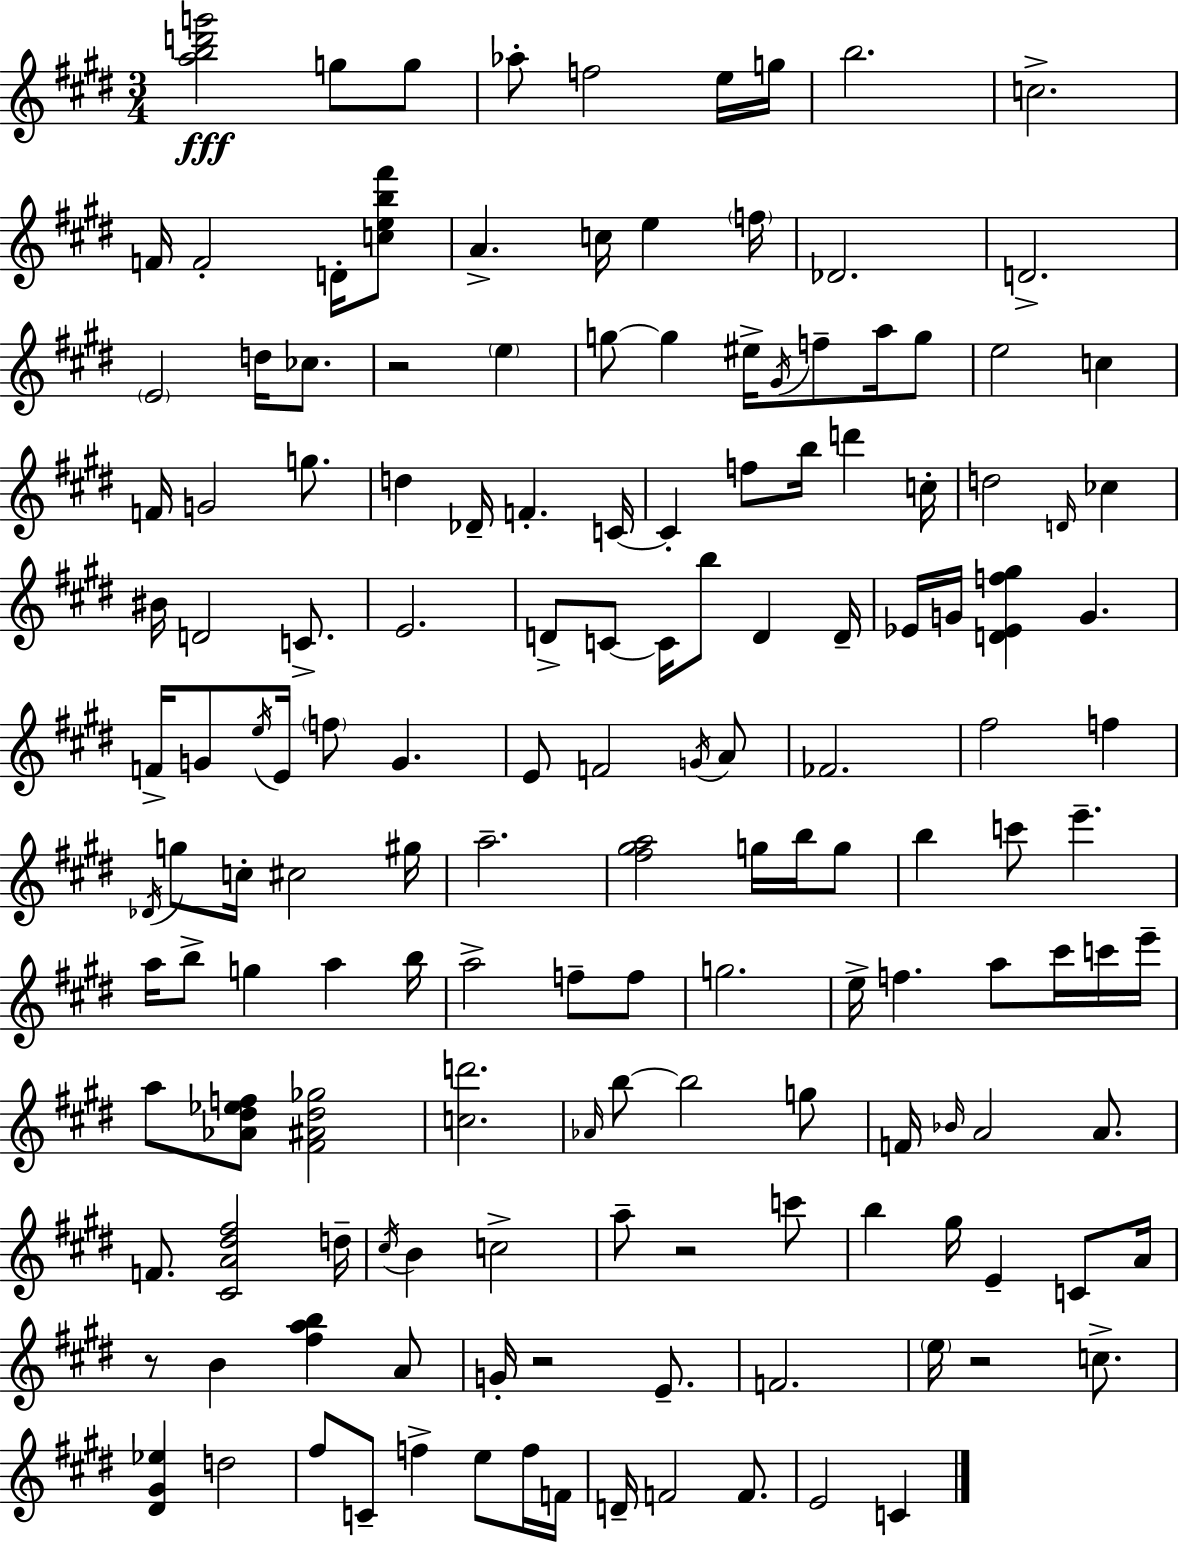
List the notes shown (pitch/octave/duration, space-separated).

[A5,B5,D6,G6]/h G5/e G5/e Ab5/e F5/h E5/s G5/s B5/h. C5/h. F4/s F4/h D4/s [C5,E5,B5,F#6]/e A4/q. C5/s E5/q F5/s Db4/h. D4/h. E4/h D5/s Cb5/e. R/h E5/q G5/e G5/q E#5/s {G#4/s} F5/e A5/s G5/e E5/h C5/q F4/s G4/h G5/e. D5/q Db4/s F4/q. C4/s C4/q F5/e B5/s D6/q C5/s D5/h {D4/s} Cb5/q B#4/s D4/h C4/e. E4/h. D4/e C4/e C4/s B5/e D4/q D4/s Eb4/s G4/s [D4,Eb4,F5,G#5]/q G4/q. F4/s G4/e {E5/s} E4/s F5/e G4/q. E4/e F4/h {G4/s} A4/e Fb4/h. F#5/h F5/q {Db4/s} G5/e C5/s C#5/h G#5/s A5/h. [F#5,G#5,A5]/h G5/s B5/s G5/e B5/q C6/e E6/q. A5/s B5/e G5/q A5/q B5/s A5/h F5/e F5/e G5/h. E5/s F5/q. A5/e C#6/s C6/s E6/s A5/e [Ab4,D#5,Eb5,F5]/e [F#4,A#4,D#5,Gb5]/h [C5,D6]/h. {Ab4/s} B5/e B5/h G5/e F4/s {Bb4/s} A4/h A4/e. F4/e. [C#4,A4,D#5,F#5]/h D5/s {C#5/s} B4/q C5/h A5/e R/h C6/e B5/q G#5/s E4/q C4/e A4/s R/e B4/q [F#5,A5,B5]/q A4/e G4/s R/h E4/e. F4/h. E5/s R/h C5/e. [D#4,G#4,Eb5]/q D5/h F#5/e C4/e F5/q E5/e F5/s F4/s D4/s F4/h F4/e. E4/h C4/q